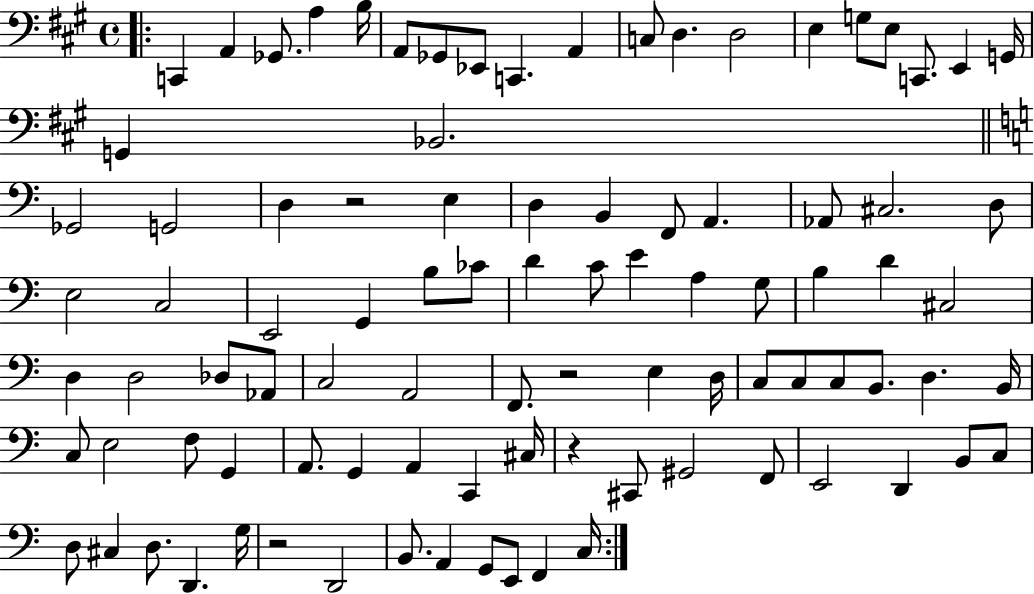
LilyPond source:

{
  \clef bass
  \time 4/4
  \defaultTimeSignature
  \key a \major
  \repeat volta 2 { \bar ".|:" c,4 a,4 ges,8. a4 b16 | a,8 ges,8 ees,8 c,4. a,4 | c8 d4. d2 | e4 g8 e8 c,8. e,4 g,16 | \break g,4 bes,2. | \bar "||" \break \key c \major ges,2 g,2 | d4 r2 e4 | d4 b,4 f,8 a,4. | aes,8 cis2. d8 | \break e2 c2 | e,2 g,4 b8 ces'8 | d'4 c'8 e'4 a4 g8 | b4 d'4 cis2 | \break d4 d2 des8 aes,8 | c2 a,2 | f,8. r2 e4 d16 | c8 c8 c8 b,8. d4. b,16 | \break c8 e2 f8 g,4 | a,8. g,4 a,4 c,4 cis16 | r4 cis,8 gis,2 f,8 | e,2 d,4 b,8 c8 | \break d8 cis4 d8. d,4. g16 | r2 d,2 | b,8. a,4 g,8 e,8 f,4 c16 | }
}